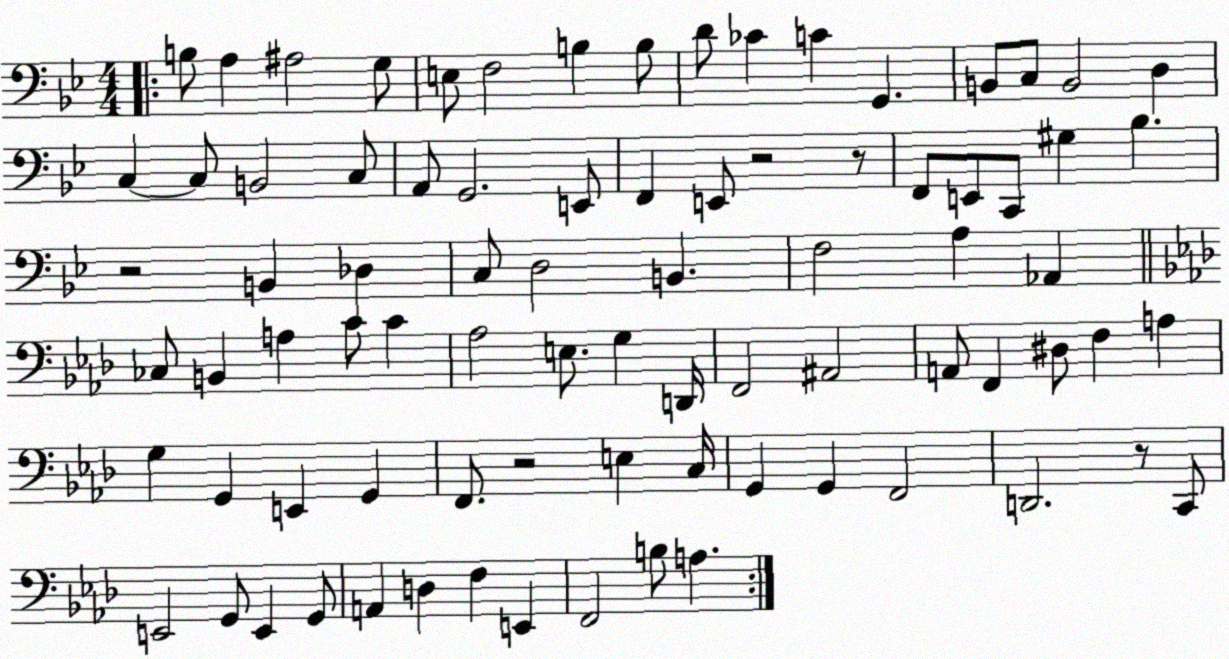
X:1
T:
M:4/4
L:1/8
K:Bb clef=bass
|: =B, A,2 ^A,4 G, | =E, F,4 =B,2 =B, | D _C2 =C2 G,,3 | =B,, C, =B,,4 D,2 |
C,2- C, =B,,4 C, | A,, G,,6 =E,, | F,,2 =E,, z4 z | F,, =E,, C,, ^G,2 B,3 |
z4 =B,,2 _D,2 | C, D,4 =B,,3 | F,4 A,2 _A,,2 ||
K:Ab clef=bass
_C, =B,,2 =A,2 =C =C2 | A,4 =E,3/2 G,2 =D,,/2 | F,,4 ^A,,4 | =A,, F,,2 ^D, F,2 =A,2 |
G,2 G,,2 =E,,2 G,,2 | F,,3/2 z4 =E,2 C,/2 | G,,2 G,,2 F,,4 | =D,,6 z C,, |
=E,,4 G,, =E,,2 G,, | =A,,2 =D,2 F,2 =E,,2 | F,,4 =B, =A,3 :|